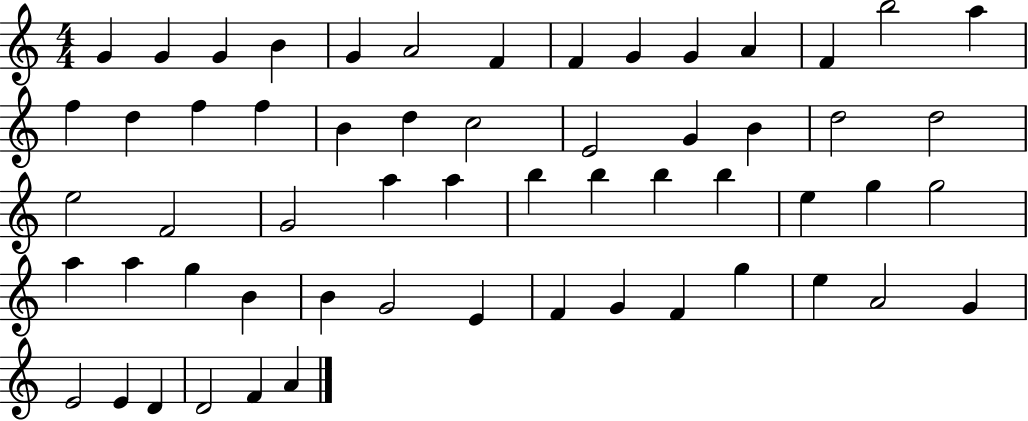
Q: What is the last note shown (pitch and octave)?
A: A4